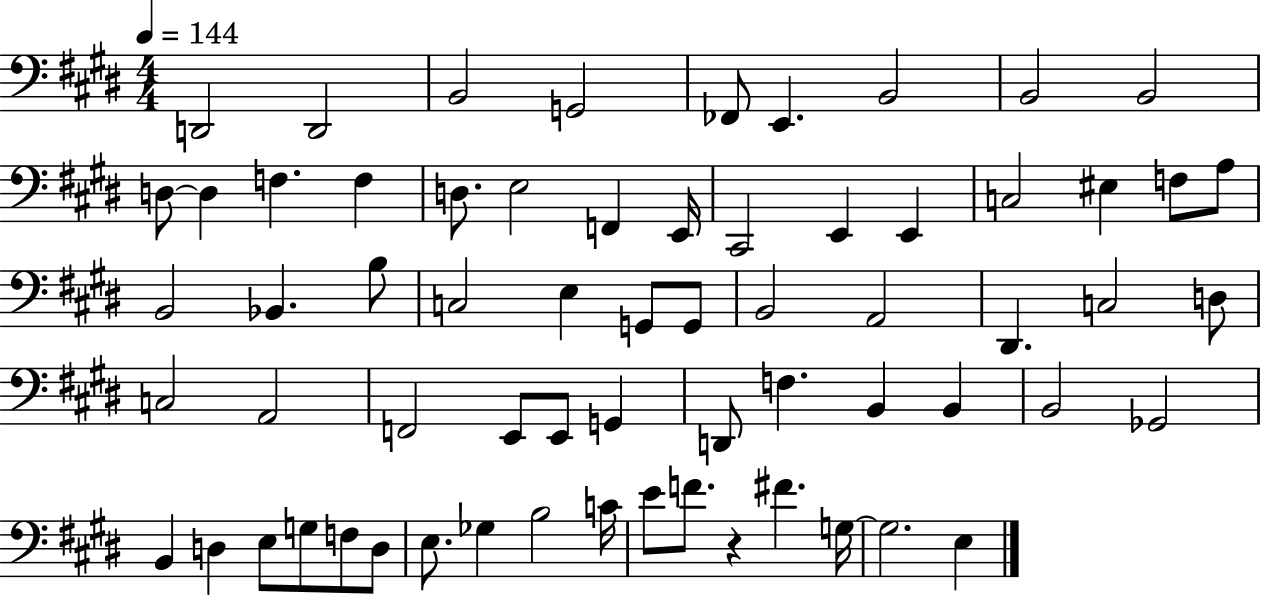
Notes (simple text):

D2/h D2/h B2/h G2/h Fb2/e E2/q. B2/h B2/h B2/h D3/e D3/q F3/q. F3/q D3/e. E3/h F2/q E2/s C#2/h E2/q E2/q C3/h E#3/q F3/e A3/e B2/h Bb2/q. B3/e C3/h E3/q G2/e G2/e B2/h A2/h D#2/q. C3/h D3/e C3/h A2/h F2/h E2/e E2/e G2/q D2/e F3/q. B2/q B2/q B2/h Gb2/h B2/q D3/q E3/e G3/e F3/e D3/e E3/e. Gb3/q B3/h C4/s E4/e F4/e. R/q F#4/q. G3/s G3/h. E3/q